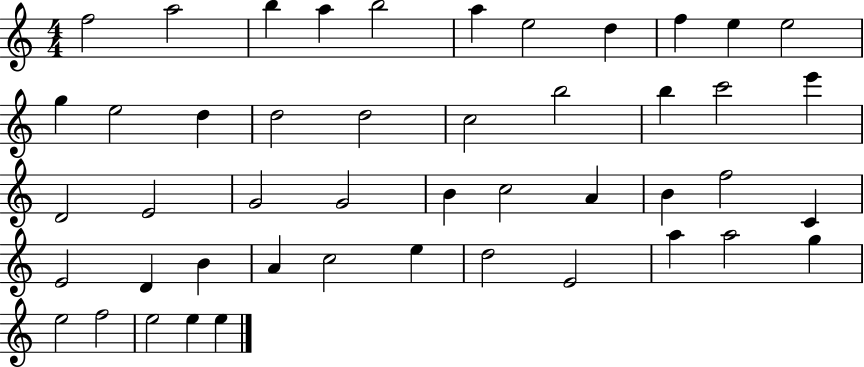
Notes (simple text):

F5/h A5/h B5/q A5/q B5/h A5/q E5/h D5/q F5/q E5/q E5/h G5/q E5/h D5/q D5/h D5/h C5/h B5/h B5/q C6/h E6/q D4/h E4/h G4/h G4/h B4/q C5/h A4/q B4/q F5/h C4/q E4/h D4/q B4/q A4/q C5/h E5/q D5/h E4/h A5/q A5/h G5/q E5/h F5/h E5/h E5/q E5/q